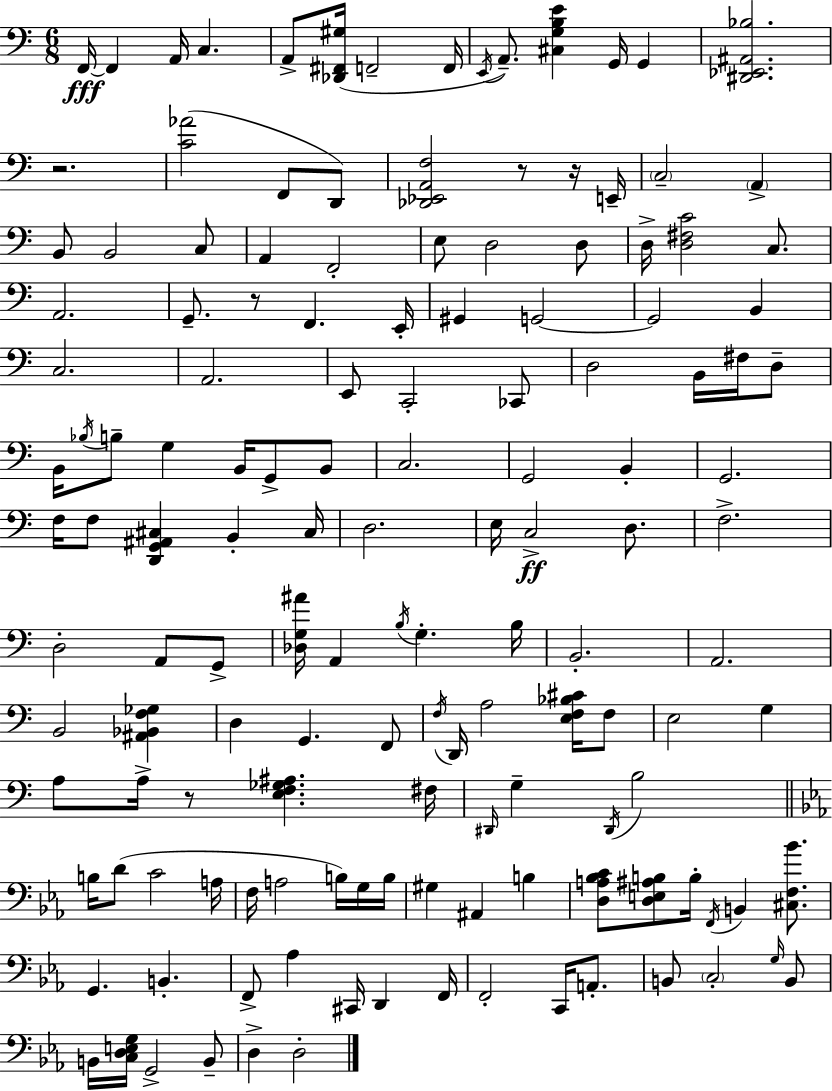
X:1
T:
M:6/8
L:1/8
K:Am clef=bass
!fff!F,,/2- F,,2 A,,/2 C,3 | !accent!A,, ([_D,,^F,,^G,]/2 !tenuto!=F,,4 =F,,/2 | {/E,,/2} !tenuto!A,,3/2) [^C,G,B,E]2 G,,/2 G,,2 | [^D,,_E,,^A,,_B,]6 |
z6 | ([C_A]4 F,, D,,) | [_D,,_E,,A,,F,]4 z z/2 !tenuto!=E,,/2 | !tenuto!C,4 !accent!A,,2 |
B,, B,,4 C, | A,,2 .F,,4 | E, D,4 D, | !accent!D,/2 [D,^F,C]4 C,3/2 |
A,,6 | !tenuto!G,,3/2 z F,,3 .E,,/2 | ^G,,2 =G,,4- | G,,4 B,,2 |
C,6 | A,,6 | E,, .C,,4 _C,, | D,4 B,,/2 ^F,/2 !tenuto!D, |
B,,/2 {/_B,/2} !tenuto!=B, G,2 =B,,/2 !accent!G,, =B,, | C,6 | G,,4 .B,,2 | G,,6 |
F,/2 F, [D,,G,,^A,,^C,]2 .B,,2 ^C,/2 | D,6 | E,/2 !ff!!accent!C,4 D,3/2 | !accent!F,6 |
.D,4 A,, !accent!G,, | [_D,G,^A]/2 =A,,2 {/B,/2} .G,3 B,/2 | .B,,6 | A,,6 |
B,,4 [^A,,_B,,F,_G,]2 | D,2 G,,3 F,, | {/F,/2} D,,/2 A,4 [E,F,_B,^C]/2 F, | E,4 G,2 |
A, !accent!A,/2 z [E,F,_G,^A,]3 ^F,/2 | {^D,,/2} !tenuto!G,2 {/^D,,/2} B,4 ||
K:Cm clef=bass
=B,/2 (D C4 =A,/2 | F,/2 =A,4 =B,/2) G,/2 =B,/2 | ^G,2 ^A,,2 =B,2 | [D,=A,B,C] [D,=E,^A,=B,] .=B,/2 {/F,,/2} =B,,2 [^C,F,_B]3/2 |
G,,3 .=B,,3 | !accent!F,, A,2 ^C,,/2 D,,2 F,,/2 | .F,,4 C,,/2 .=A,,3/2 | =B,, .C,4 {G,/2} =B,, |
=B,,/2 [C,D,=E,G,]/2 !accent!G,,4 !tenuto!=B,, | !accent!D,2 .D,4 |]